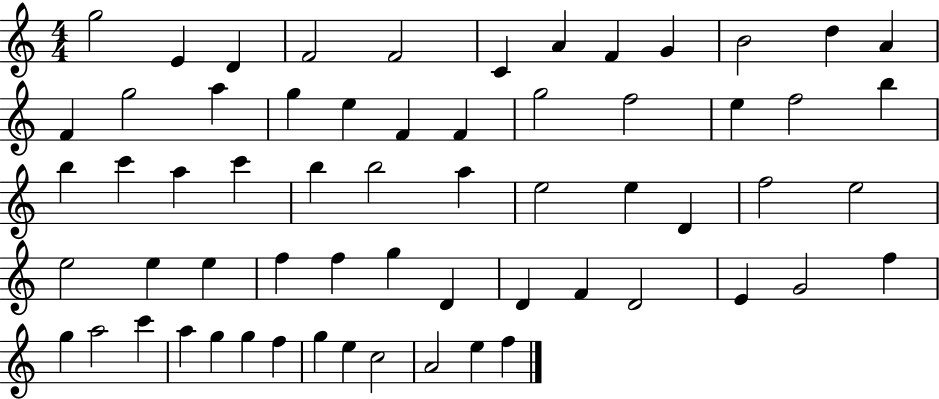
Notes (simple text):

G5/h E4/q D4/q F4/h F4/h C4/q A4/q F4/q G4/q B4/h D5/q A4/q F4/q G5/h A5/q G5/q E5/q F4/q F4/q G5/h F5/h E5/q F5/h B5/q B5/q C6/q A5/q C6/q B5/q B5/h A5/q E5/h E5/q D4/q F5/h E5/h E5/h E5/q E5/q F5/q F5/q G5/q D4/q D4/q F4/q D4/h E4/q G4/h F5/q G5/q A5/h C6/q A5/q G5/q G5/q F5/q G5/q E5/q C5/h A4/h E5/q F5/q